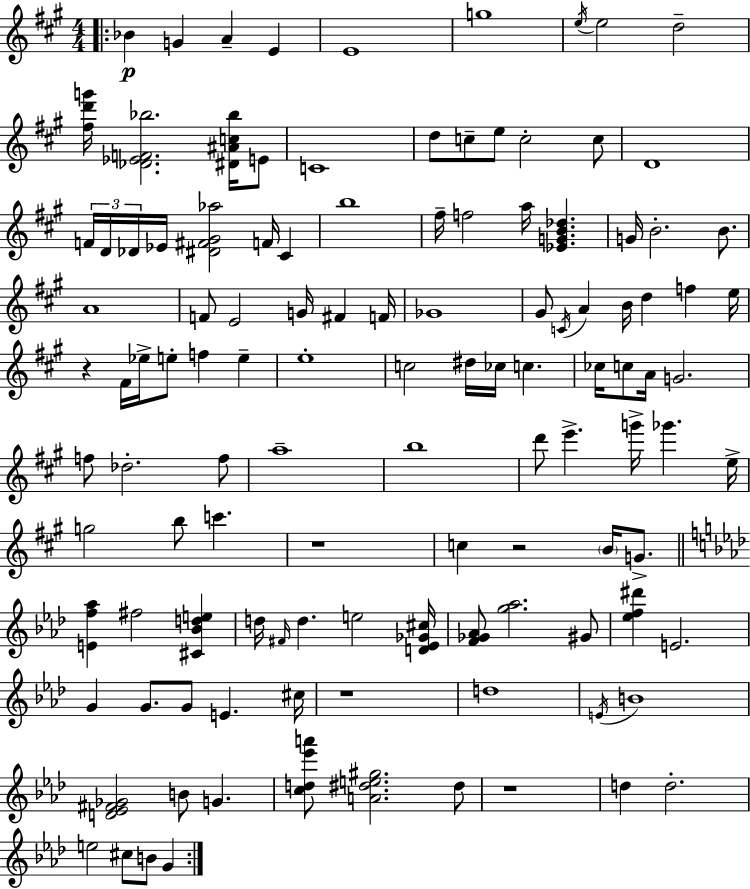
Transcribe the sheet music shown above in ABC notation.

X:1
T:
M:4/4
L:1/8
K:A
|: !p!_B2 =G2 !tenuto!A2 E2 | E8 | =g8 | {/e/2} e4 !tenuto!d4 |
[fd'=g']/2 [_D_E=F_b]6 [^D^A=c_b]/2 =E | =C8 | d !tenuto!=c e .=c4 =c | D8 |
(3=F/2 D/2 _D/2 _E/2 [^D^FG_a]4 =F/2 C2 | b8 | !tenuto!f/2 =f4 a/2 [_E=GB_d]3 | =G/2 .B6 B3/2 |
A8 | =F E4 =G/2 ^F2 =F/2 | _G8 | G {/=C/2} A2 B/2 d2 =f2 e/2 |
z2 F/2 !accent!_e/2 .=e =f2 !tenuto!=e2 | .e8 | =c4 ^d/2 _c/2 =c3 | _c/2 =c A/2 =G6 |
=f ._d6 =f | !tenuto!a8 | b8 | d' !accent!e'3 !accent!=g'/2 _g'3 !accent!e/2 |
=g4 b =c'3 | z8 | =c2 z4 B/2 !accent!=G3/2 ||
K:Ab
[=Efa]2 ^f4 [^CB=d=e]2 | =d/2 {^F/2} =d3 =e4 [=D_E_G^c]/2 | [F_GA] [=ga]6 ^G | [ef^d']2 =E6 |
G2 G3/2 G =E3 ^c/2 | z8 | =d8 | {/=E/2} =B8 |
[=DE^F_G]4 =B =G3 | [c=de'=a'] [=A^d=e^g]6 ^d | z8 | =d2 .=d6 |
=e4 ^c =B G2 :|